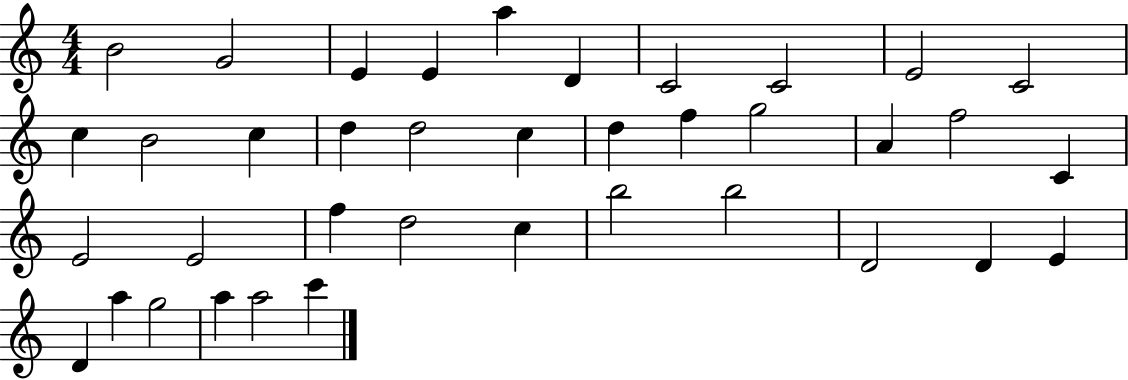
B4/h G4/h E4/q E4/q A5/q D4/q C4/h C4/h E4/h C4/h C5/q B4/h C5/q D5/q D5/h C5/q D5/q F5/q G5/h A4/q F5/h C4/q E4/h E4/h F5/q D5/h C5/q B5/h B5/h D4/h D4/q E4/q D4/q A5/q G5/h A5/q A5/h C6/q